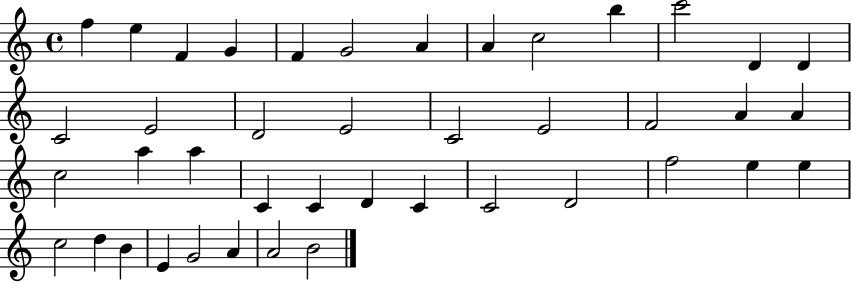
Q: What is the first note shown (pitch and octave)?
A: F5